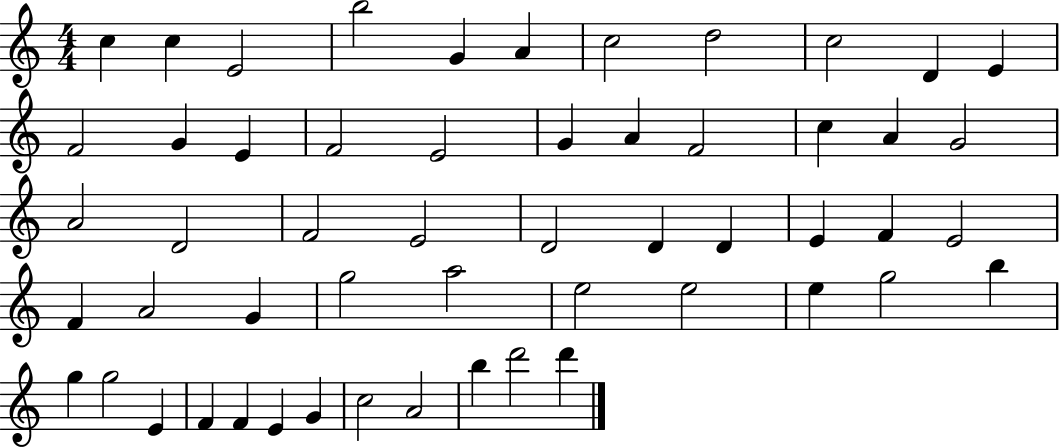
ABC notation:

X:1
T:
M:4/4
L:1/8
K:C
c2 c2 E4 | b4 G2 A2 | c4 d4 | c4 D2 E2 |
F4 G2 E2 | F4 E4 | G2 A2 F4 | c2 A2 G4 |
A4 D4 | F4 E4 | D4 D2 D2 | E2 F2 E4 |
F2 A4 G2 | g4 a4 | e4 e4 | e2 g4 b2 |
g2 g4 E2 | F2 F2 E2 G2 | c4 A4 | b2 d'4 d'2 |]